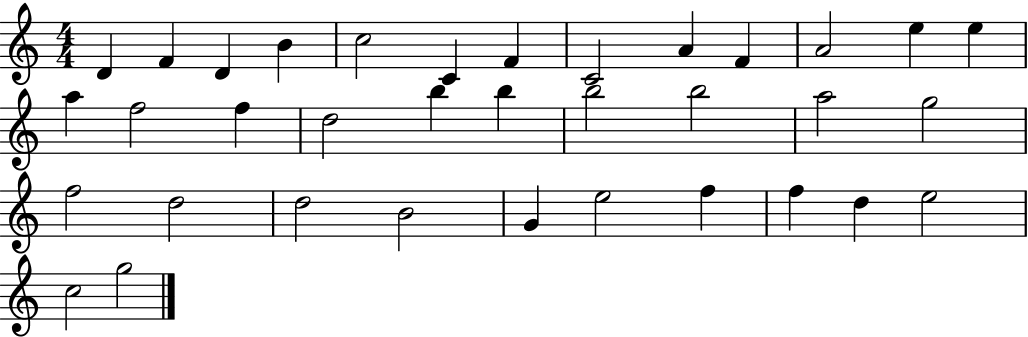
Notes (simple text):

D4/q F4/q D4/q B4/q C5/h C4/q F4/q C4/h A4/q F4/q A4/h E5/q E5/q A5/q F5/h F5/q D5/h B5/q B5/q B5/h B5/h A5/h G5/h F5/h D5/h D5/h B4/h G4/q E5/h F5/q F5/q D5/q E5/h C5/h G5/h